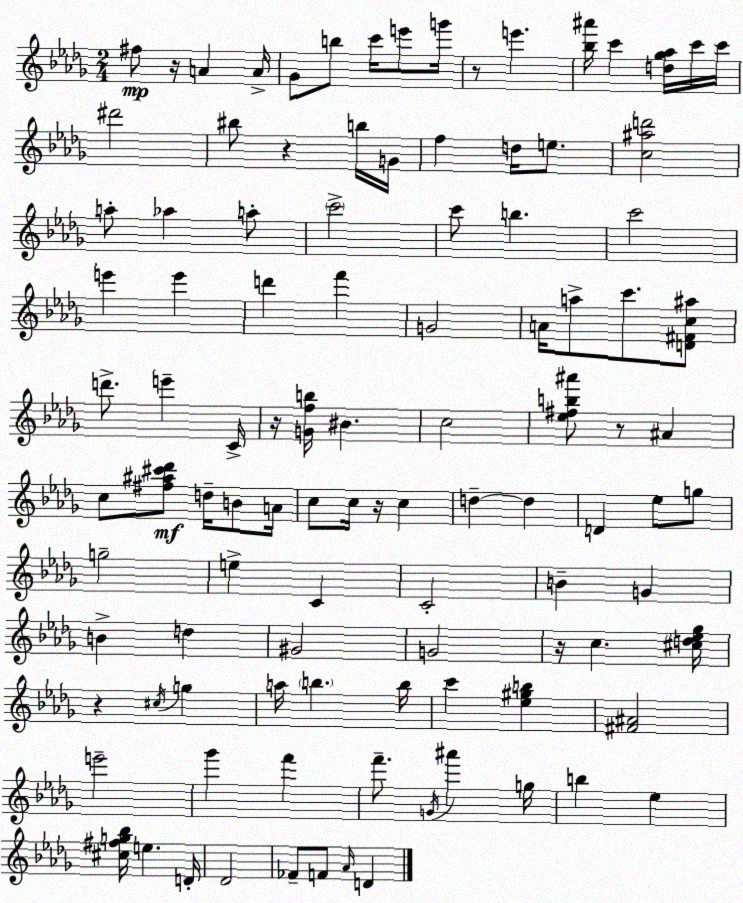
X:1
T:
M:2/4
L:1/8
K:Bbm
!mp!^f z/2 =A2 !accent!=A/2 | G =b c'/2 =e' =g'/2 | z =e'3 | [b^a']/2 c'2 [=dg_a]/2 c'/2 c'/2 |
^d'4 | ^b z2 =b/2 =G/2 | f2 =d/2 =e3/2 | [c^a=d']4 |
.=a _a2 .=a | !accent!c'4 | c' =b3 | c'4 |
=e'2 =e'2 | =d'2 f'2 | =G4 | =A/2 !accent!=a c'3/2 [=D^Fc^a] |
!accent!=d'3/2 !tenuto!=e'2 !accent!C/2 | z/2 [=Gf=b]/2 ^B3 | c4 | [e^f=b^a'] z ^A2 |
c !mf![^f^a^c'd'] !tenuto!=d/2 =B =A/2 | c c/2 z/2 c2 | !tenuto!=d2- =d2 | =D2 e =g |
!tenuto!=g4 | !accent!=e2 C2 | .C4 | !tenuto!=B2 =G2 |
!accent!=B2 =d2 | ^G4 | =G4 | z/2 c3 [^c=deg]/2 |
z2 {/^c/2} =g2 | =a/2 =b3 =b/2 | c'2 [e^g=b]2 | [^F^A]4 |
!tenuto!=e'4 | g'2 f'2 | !tenuto!f'3/2 {/=G/2} ^a'2 =g/2 | =b2 e2 |
[^c^f=gb]/2 =e3 .=D/2 | D4 | !tenuto!_F =F {A/2} =D2 |]